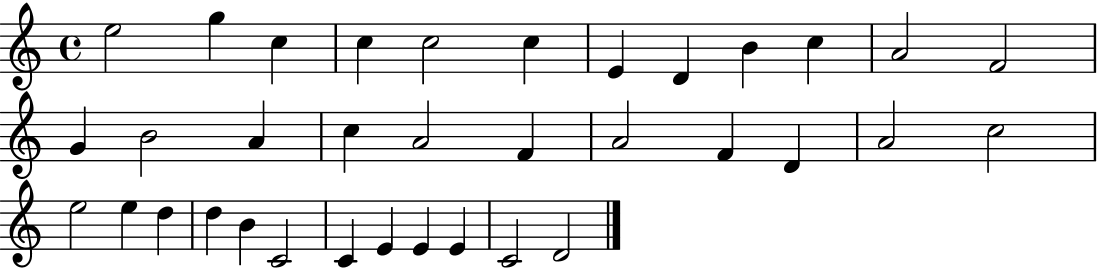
{
  \clef treble
  \time 4/4
  \defaultTimeSignature
  \key c \major
  e''2 g''4 c''4 | c''4 c''2 c''4 | e'4 d'4 b'4 c''4 | a'2 f'2 | \break g'4 b'2 a'4 | c''4 a'2 f'4 | a'2 f'4 d'4 | a'2 c''2 | \break e''2 e''4 d''4 | d''4 b'4 c'2 | c'4 e'4 e'4 e'4 | c'2 d'2 | \break \bar "|."
}